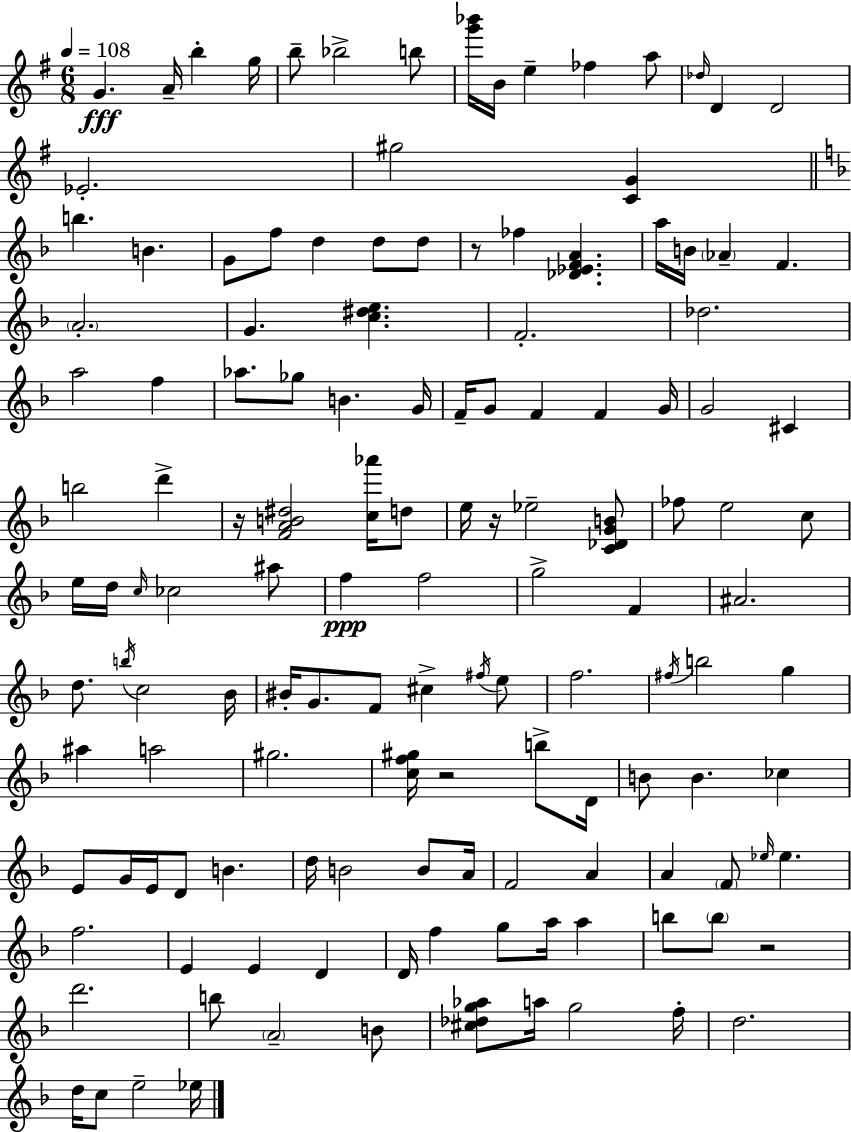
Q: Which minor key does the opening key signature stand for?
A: E minor